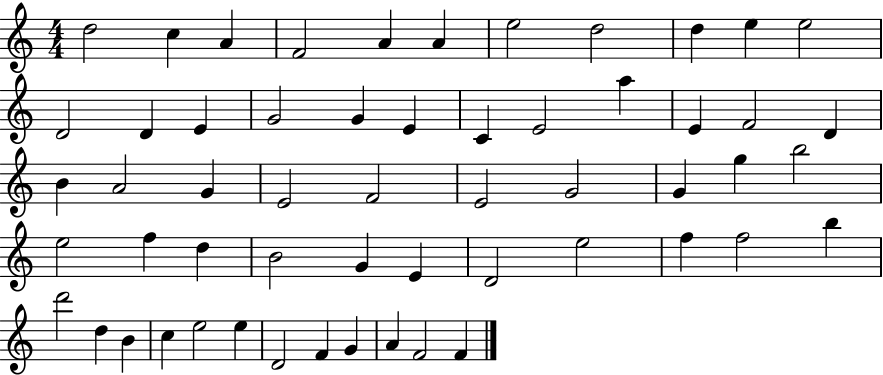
X:1
T:
M:4/4
L:1/8
K:C
d4 c2 A2 | F4 A2 A2 | e4 d4 | d2 e2 e4 |
D4 D2 E2 | G4 G2 E2 | C2 E4 a2 | E2 F4 D2 |
B2 A4 G2 | E4 F4 | E4 G4 | G2 g2 b4 |
e4 f2 d2 | B4 G2 E2 | D4 e4 | f2 f4 b2 |
d'4 d2 B2 | c2 e4 e2 | D4 F2 G2 | A2 F4 F2 |]